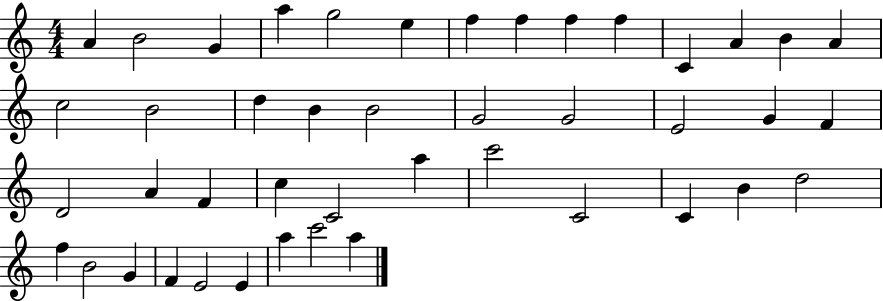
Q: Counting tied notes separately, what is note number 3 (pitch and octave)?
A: G4